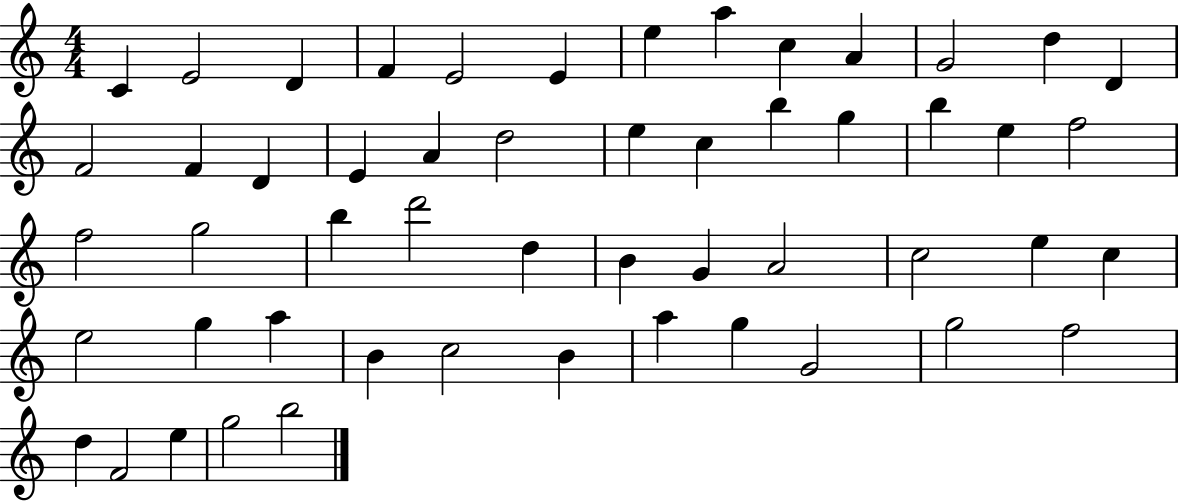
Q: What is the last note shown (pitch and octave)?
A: B5